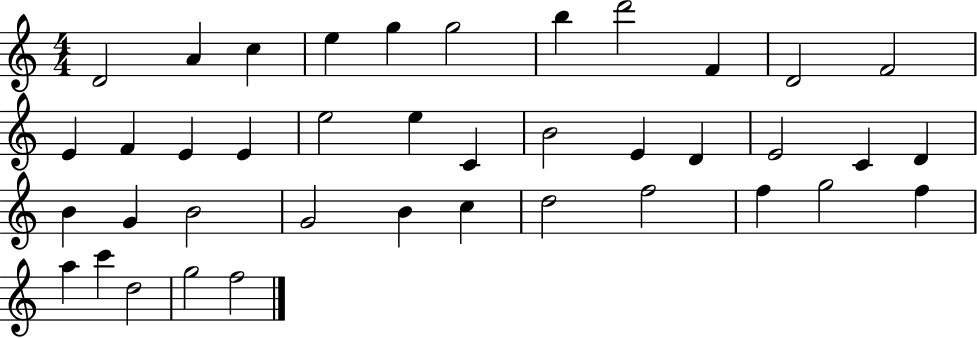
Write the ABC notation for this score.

X:1
T:
M:4/4
L:1/8
K:C
D4 A2 c2 | e2 g2 g4 | b2 d'4 F2 | D4 F4 |
E2 F2 E2 E2 | e4 e2 C2 | B4 E2 D2 | E4 C2 D2 |
B2 G2 B4 | G4 B2 c2 | d4 f4 | f2 g4 f2 |
a2 c'2 d4 | g4 f4 |]